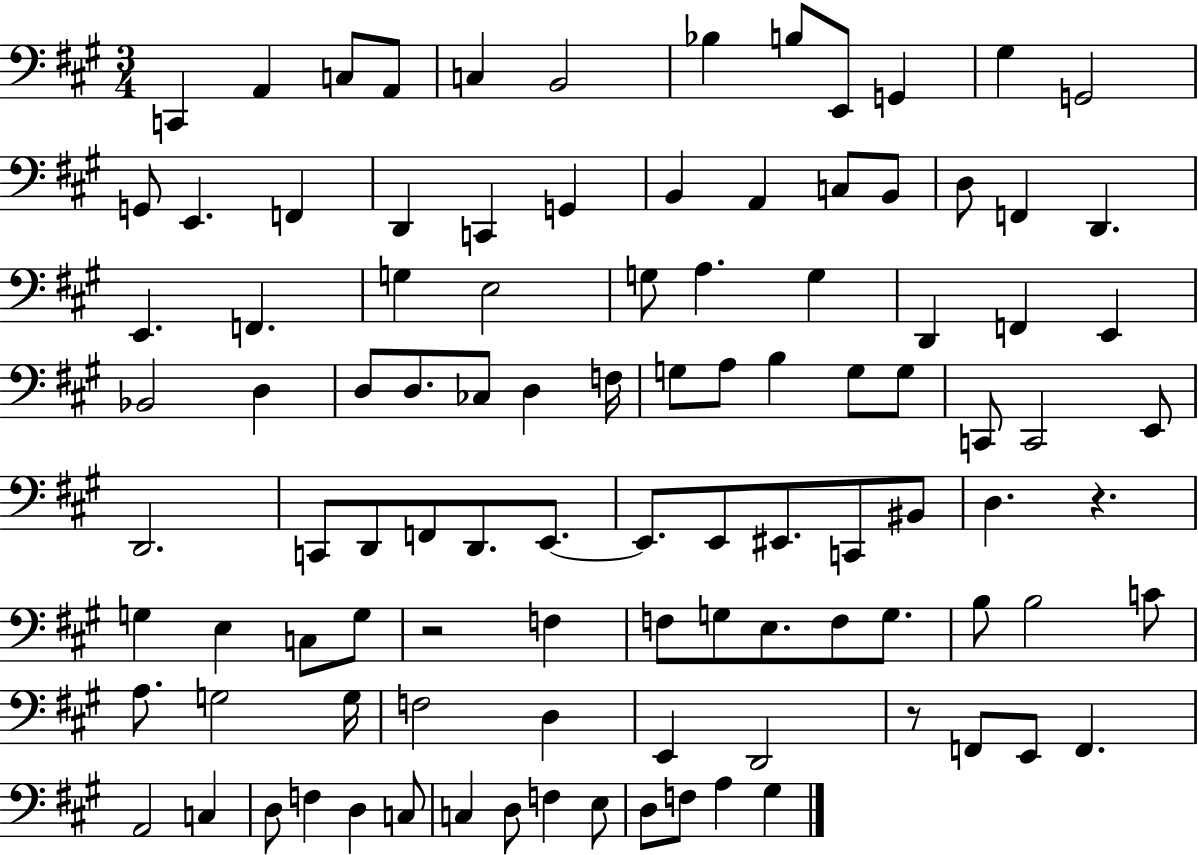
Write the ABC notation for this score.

X:1
T:
M:3/4
L:1/8
K:A clef=bass
=C,,2 A,,2 =C, A,, | =C,2 B,,4 | _B,2 =B, E,, =G,,2 | G,2 =G,,4 |
=G,, E,,3 =F,,2 | D,,2 =C,,2 =G,,2 | B,,2 A,,2 =C, B,, | D, =F,,2 D,,3 |
E,,3 =F,,3 | =G,2 E,4 | =G, A,3 =G,2 | D,,2 =F,,2 E,,2 |
_B,,4 D,2 | D, D,3/2 _C, D,2 =F,/2 | =G, A, B,2 =G, =G, | =C,, =C,,4 E,, |
D,,6 | =C,, D,, =F,, D,,3/2 E,,3/2- | E,,3/2 E,, ^E,,3/2 =C,, ^B,, | D,3 z3 |
=G,2 E,2 =C, =G, | z4 =F,2 | =F, =G, E,3/2 =F, =G,3/2 | B, B,4 =C |
A,3/2 =G,4 =G,/2 | =F,4 D,2 | E,,2 D,,4 | z =F,, E,, =F,,3 |
A,,4 =C,2 | D, =F,2 D,2 =C, | =C,2 D, =F,2 E, | D, =F, A,2 G,2 |]